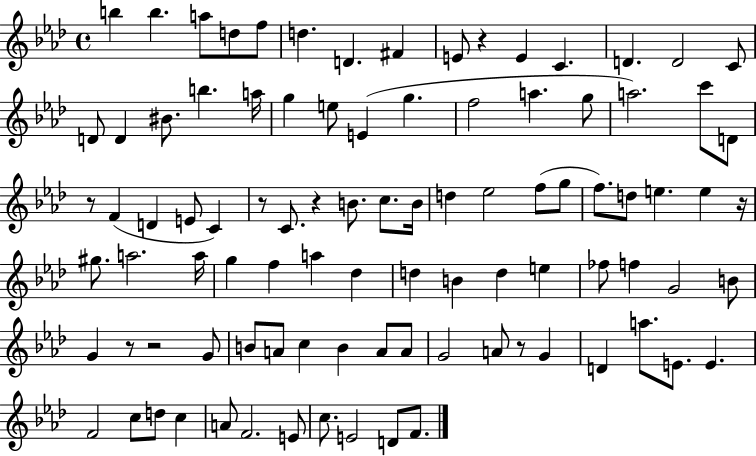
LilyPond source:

{
  \clef treble
  \time 4/4
  \defaultTimeSignature
  \key aes \major
  b''4 b''4. a''8 d''8 f''8 | d''4. d'4. fis'4 | e'8 r4 e'4 c'4. | d'4. d'2 c'8 | \break d'8 d'4 bis'8. b''4. a''16 | g''4 e''8 e'4( g''4. | f''2 a''4. g''8 | a''2.) c'''8 d'8 | \break r8 f'4( d'4 e'8 c'4) | r8 c'8. r4 b'8. c''8. b'16 | d''4 ees''2 f''8( g''8 | f''8.) d''8 e''4. e''4 r16 | \break gis''8. a''2. a''16 | g''4 f''4 a''4 des''4 | d''4 b'4 d''4 e''4 | fes''8 f''4 g'2 b'8 | \break g'4 r8 r2 g'8 | b'8 a'8 c''4 b'4 a'8 a'8 | g'2 a'8 r8 g'4 | d'4 a''8. e'8. e'4. | \break f'2 c''8 d''8 c''4 | a'8 f'2. e'8 | c''8. e'2 d'8 f'8. | \bar "|."
}